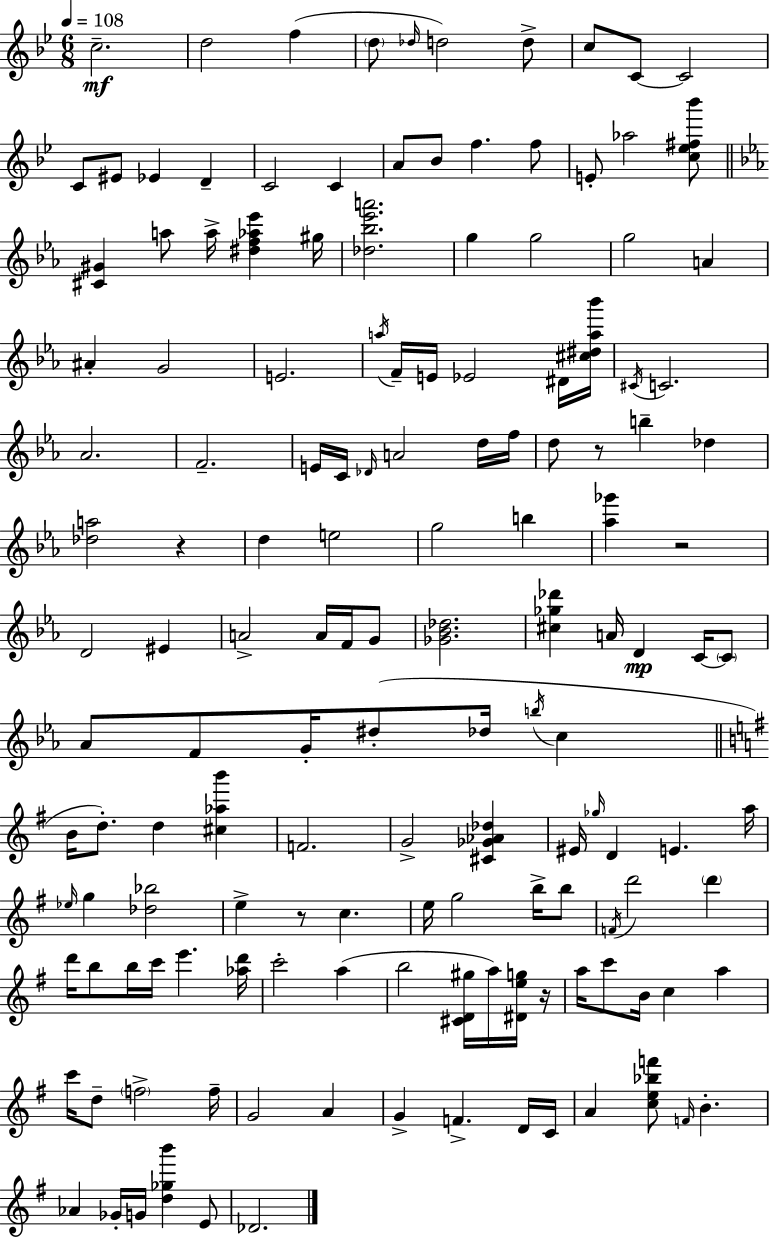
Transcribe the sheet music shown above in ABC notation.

X:1
T:
M:6/8
L:1/8
Q:1/4=108
K:Bb
!mf!!tenuto!c6 | d4 (f2 | d {_d/2} =d4) !accent!=d | c C- C4 |
C ^E _E2 !tenuto!D2 | C4 C2 | A B f3 f | .=E _a4 [c_e^fb'] ||
K:Cm
[^C^G]2 =a !accent!=a/2 [^df_ae']2 ^g/2 | [_dbe'=a']6 | g2 g4 | g4 =A2 |
.^A2 G4 | =E6 | {/=a/2} !tenuto!F/2 =E/2 _E4 ^D/2 [^c^d=ab']/2 | {/^C/2} =C6 |
A6 | !tenuto!F6 | =E/2 C/2 {_D/2} =A4 =d/2 f/2 | d z !tenuto!=b2 _d2 |
[_d=a]4 z2 | d2 =e4 | g4 =b2 | [a_g']2 z4 |
D4 ^E2 | !accent!=A4 =A/2 F/2 G | [_GB_d]6 | [^c_g_d']2 =A/2 !mp!=D2 =C/2- =C |
A F .G/2 (.^d _d/2 {/=b/2} c2 ||
K:G
B/2 .d3/2) d2 [^c_ab']2 | =F6 | !accent!G4 [^C_G_A_d]2 | ^E/2 {_g/2} D2 =E3 a/2 |
{_e/2} g2 [_d_b]4 | !accent!e2 z c3 | e/2 g4 !accent!b/2 b | {/=F/2} d'4 d'2 |
d'/2 b b/2 c'/2 e'3 [_ad']/2 | .c'4 (a2 | b4 [^CD^g]/2 a/2) [^De=g]/2 z/2 | a/2 c' B/2 c2 a2 |
c'/2 !tenuto!d !accent!=f4 !tenuto!=f/2 | G4 A2 | !accent!G2 !accent!=F3 D/2 C/2 | A2 [ce_b=f'] {=F/2} .=B3 |
_A2 ._G/2 =G/2 [d_gb']2 E | _D6 |]